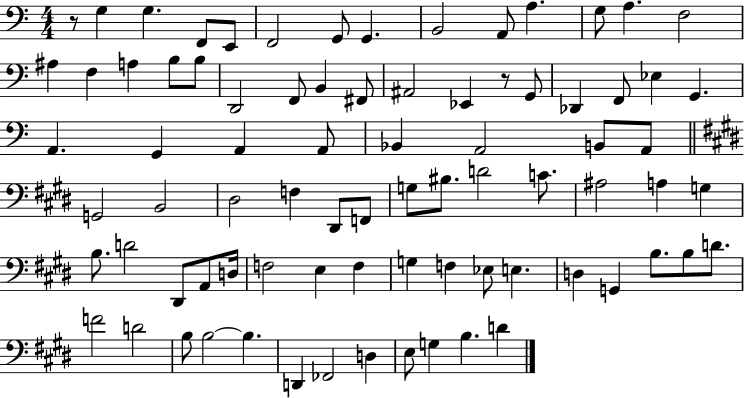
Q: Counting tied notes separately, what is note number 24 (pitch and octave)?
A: Eb2